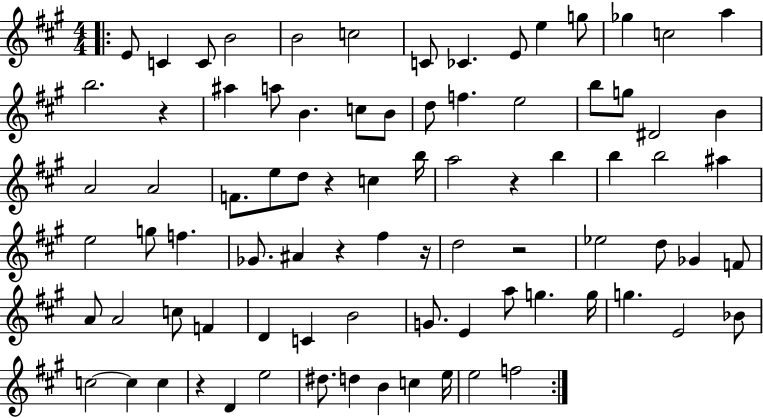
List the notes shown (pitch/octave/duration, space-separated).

E4/e C4/q C4/e B4/h B4/h C5/h C4/e Cb4/q. E4/e E5/q G5/e Gb5/q C5/h A5/q B5/h. R/q A#5/q A5/e B4/q. C5/e B4/e D5/e F5/q. E5/h B5/e G5/e D#4/h B4/q A4/h A4/h F4/e. E5/e D5/e R/q C5/q B5/s A5/h R/q B5/q B5/q B5/h A#5/q E5/h G5/e F5/q. Gb4/e. A#4/q R/q F#5/q R/s D5/h R/h Eb5/h D5/e Gb4/q F4/e A4/e A4/h C5/e F4/q D4/q C4/q B4/h G4/e. E4/q A5/e G5/q. G5/s G5/q. E4/h Bb4/e C5/h C5/q C5/q R/q D4/q E5/h D#5/e. D5/q B4/q C5/q E5/s E5/h F5/h